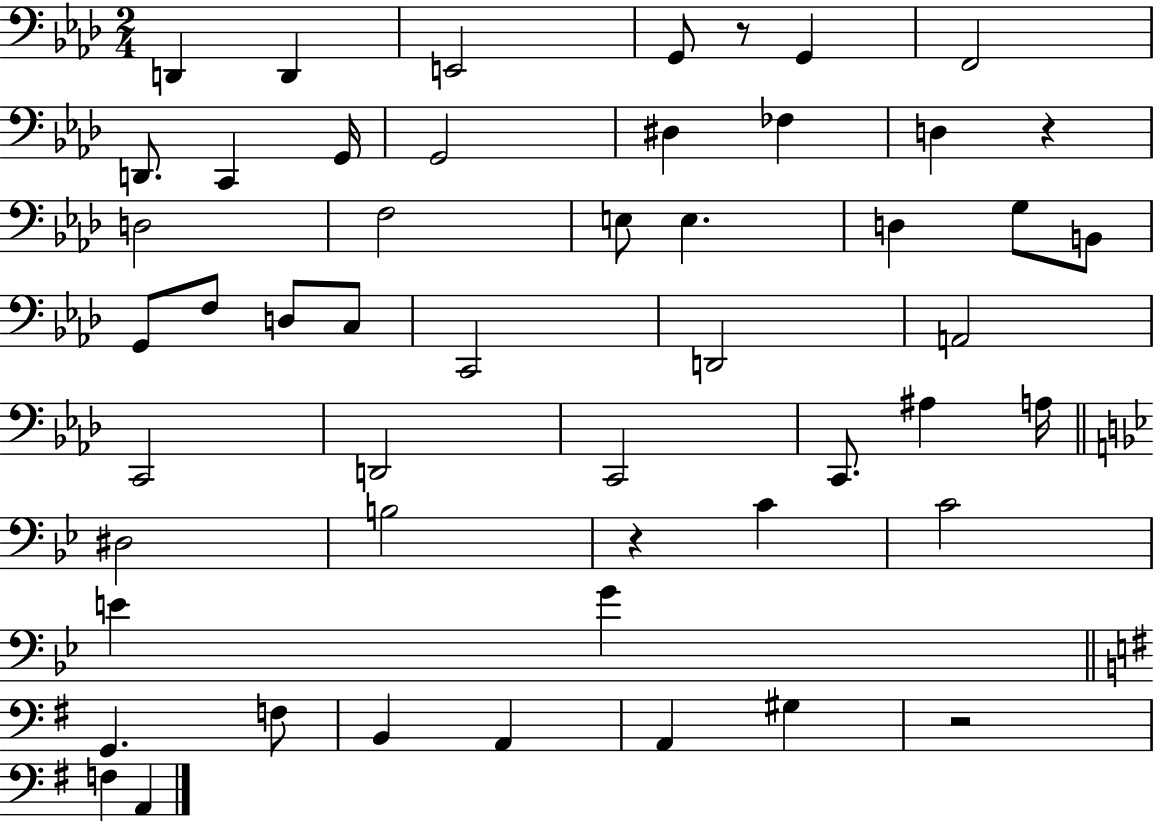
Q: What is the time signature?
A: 2/4